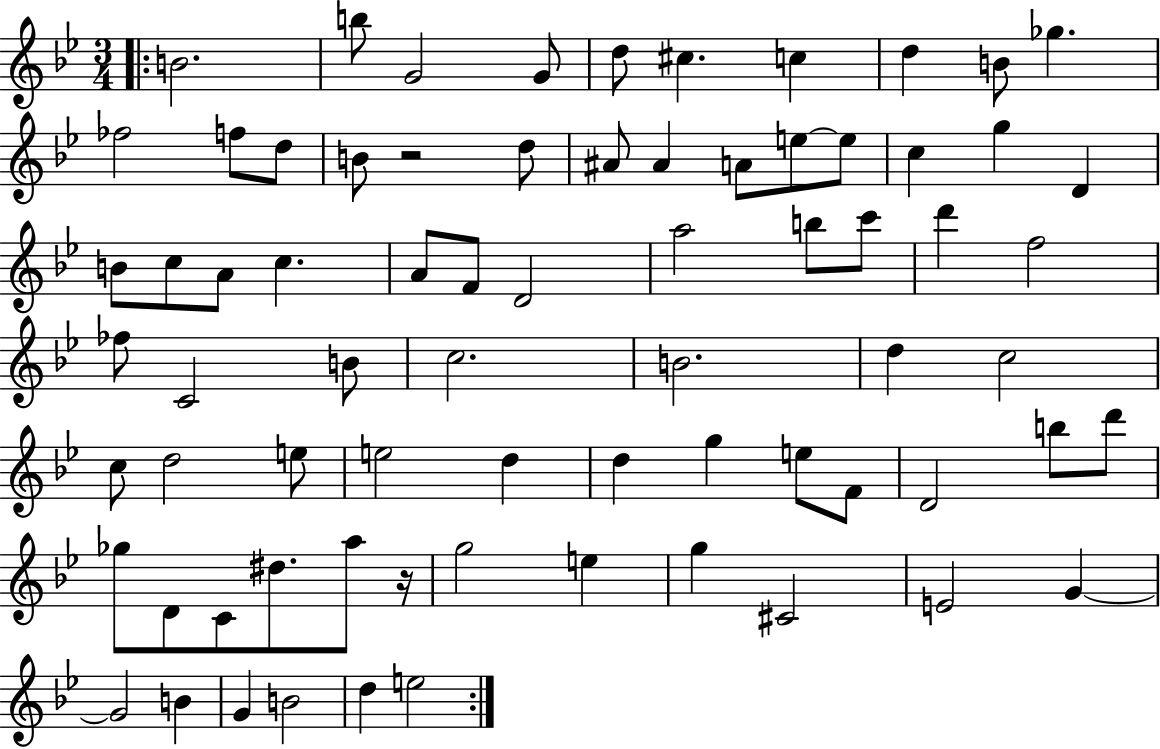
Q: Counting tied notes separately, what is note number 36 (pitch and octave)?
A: Fb5